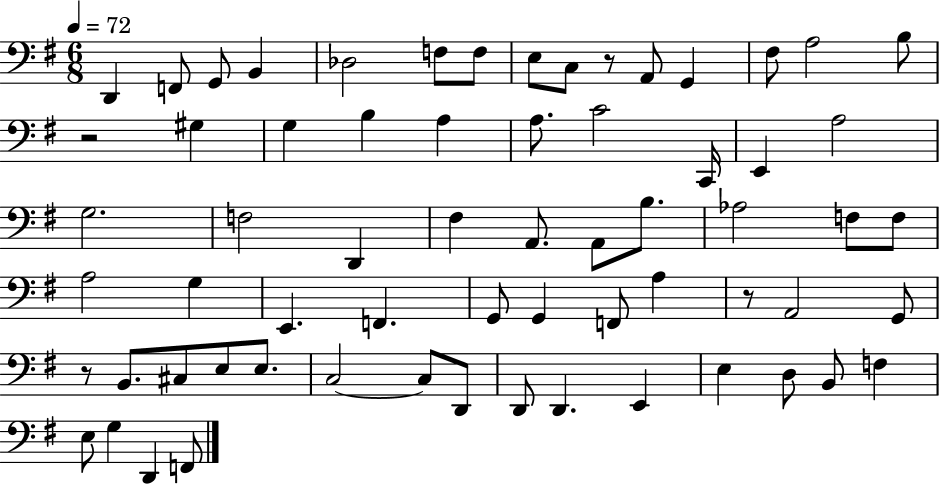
X:1
T:
M:6/8
L:1/8
Q:1/4=72
K:G clef=bass
D,,2 =F,, G,, B,,2 | _D,4 =F, =F, | E, C, z A,, G,,2 | F, A,4 B, |
z4 ^G,2 | G,2 B,2 A,2 | A,3/2 C4 C,,/2 | E,,2 A,4 |
G,6 | =F,4 D,,2 | F,2 A,,3/2 A,, B,3/2 | _A,4 =F, =F, |
A,4 G,2 | E,,3 =F,,3 | G,, G,,2 =F,, A,2 | z A,,4 G,, |
z B,,3/2 ^C, E, E,3/2 | C,4- C, D,, | D,, D,,3 E,,2 | E,2 D, B,, =F,2 |
E, G,2 D,,2 =F,, |]